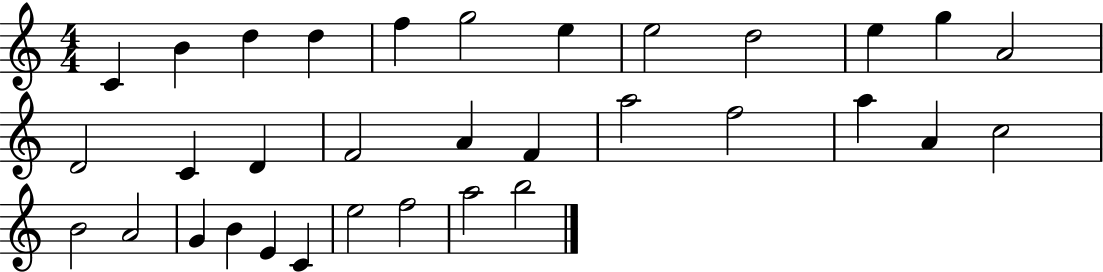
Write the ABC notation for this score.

X:1
T:
M:4/4
L:1/8
K:C
C2 B2 d2 d2 | f2 g4 e2 | e4 d4 | e2 g2 A4 |
D4 C2 D2 | F4 A2 F2 | a4 f4 | a2 A2 c4 |
B4 A4 | G2 B2 E2 C2 | e4 f4 | a4 b4 |]